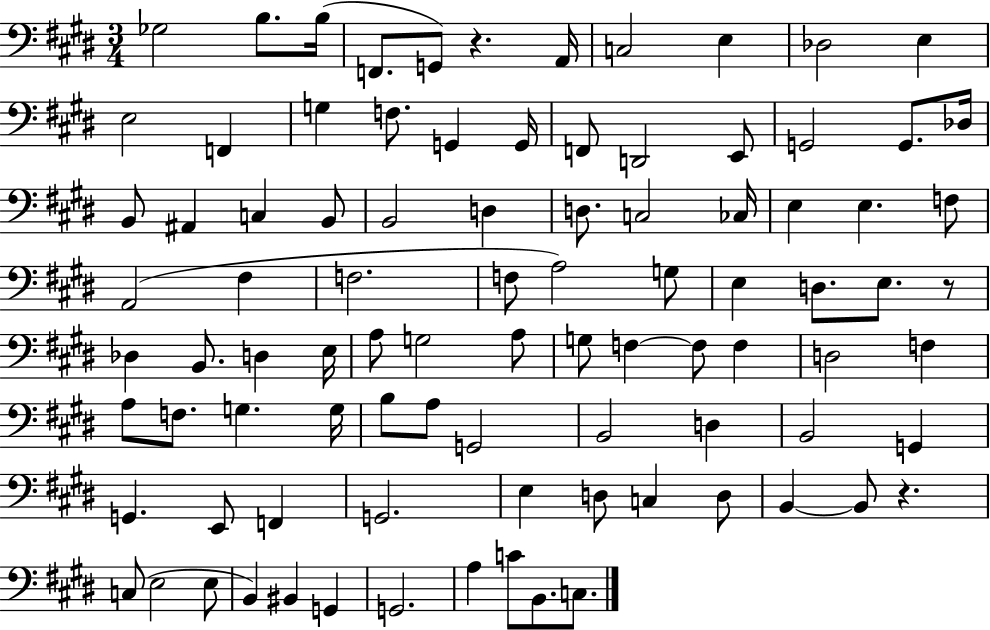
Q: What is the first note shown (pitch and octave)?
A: Gb3